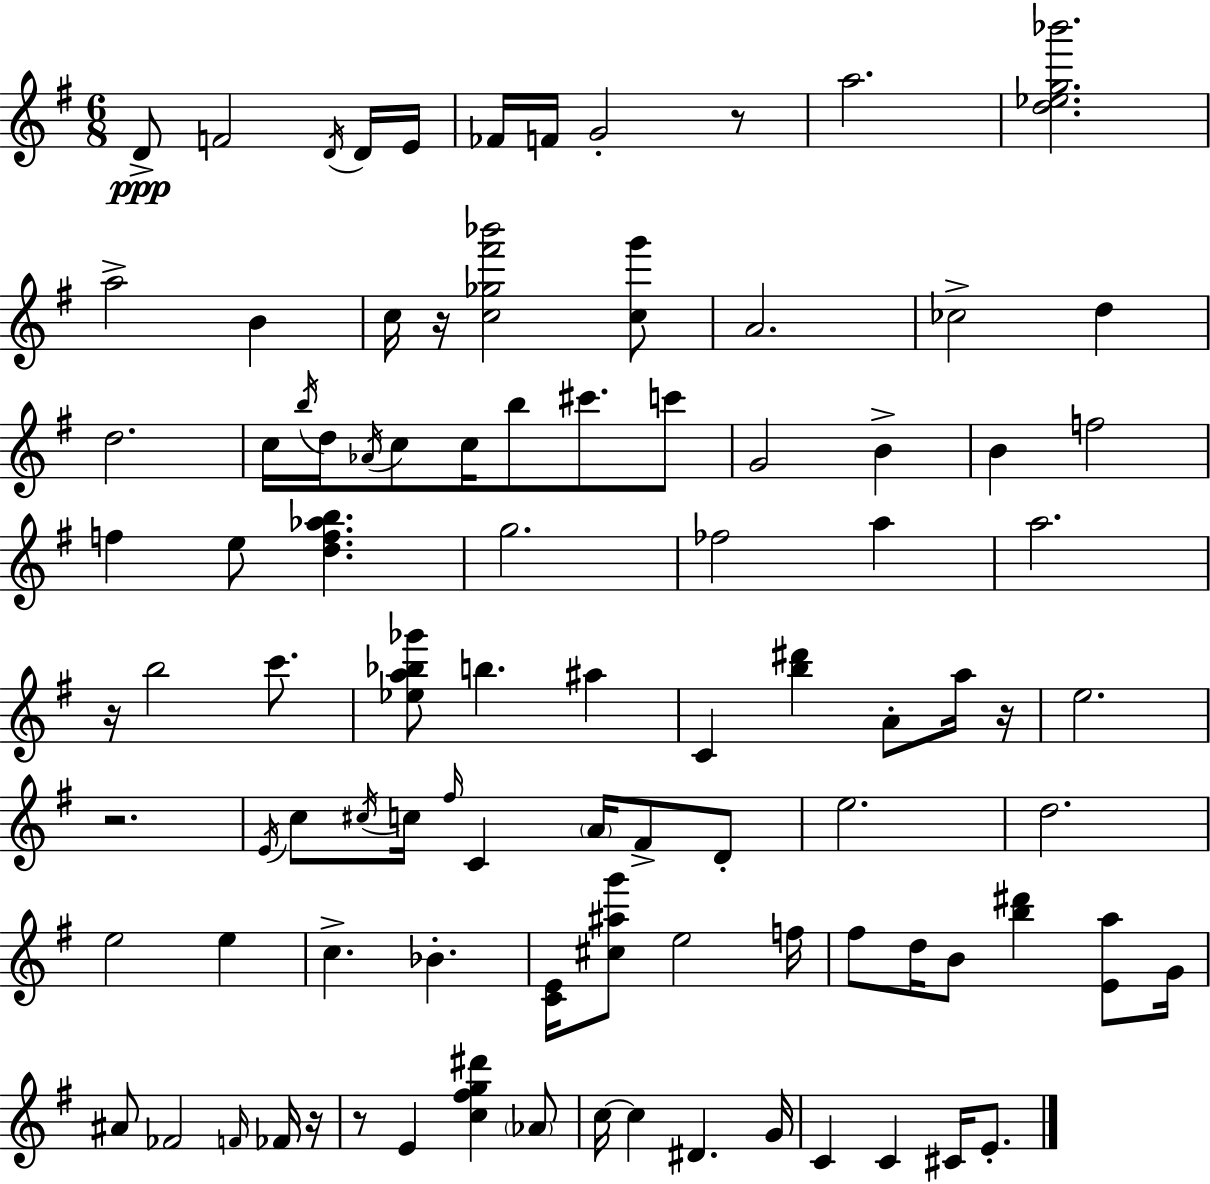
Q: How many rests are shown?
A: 7